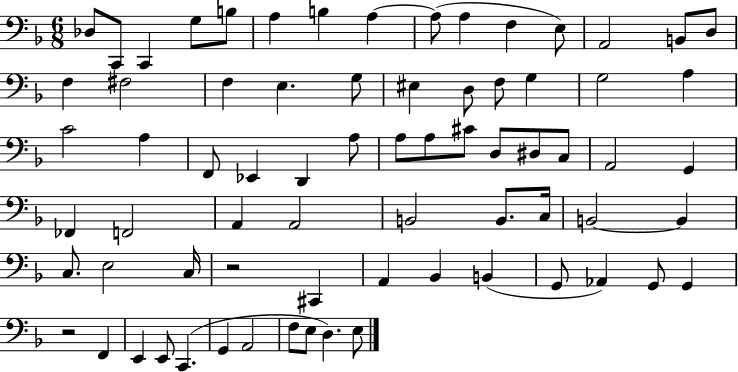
Db3/e C2/e C2/q G3/e B3/e A3/q B3/q A3/q A3/e A3/q F3/q E3/e A2/h B2/e D3/e F3/q F#3/h F3/q E3/q. G3/e E#3/q D3/e F3/e G3/q G3/h A3/q C4/h A3/q F2/e Eb2/q D2/q A3/e A3/e A3/e C#4/e D3/e D#3/e C3/e A2/h G2/q Fb2/q F2/h A2/q A2/h B2/h B2/e. C3/s B2/h B2/q C3/e. E3/h C3/s R/h C#2/q A2/q Bb2/q B2/q G2/e Ab2/q G2/e G2/q R/h F2/q E2/q E2/e C2/q. G2/q A2/h F3/e E3/e D3/q. E3/e